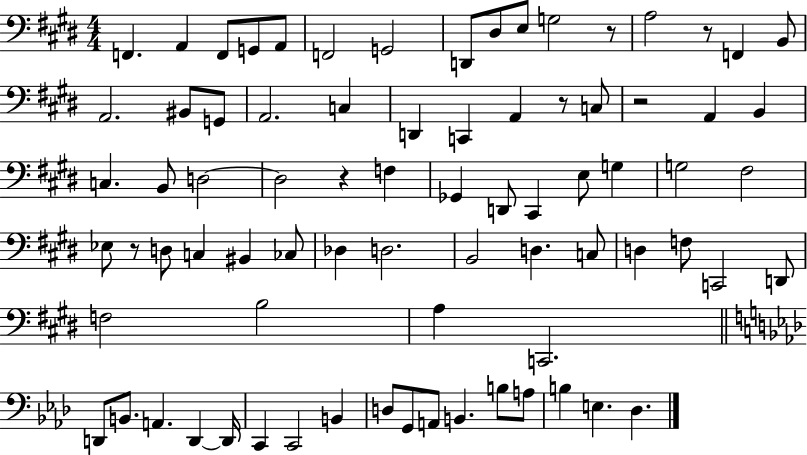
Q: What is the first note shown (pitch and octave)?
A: F2